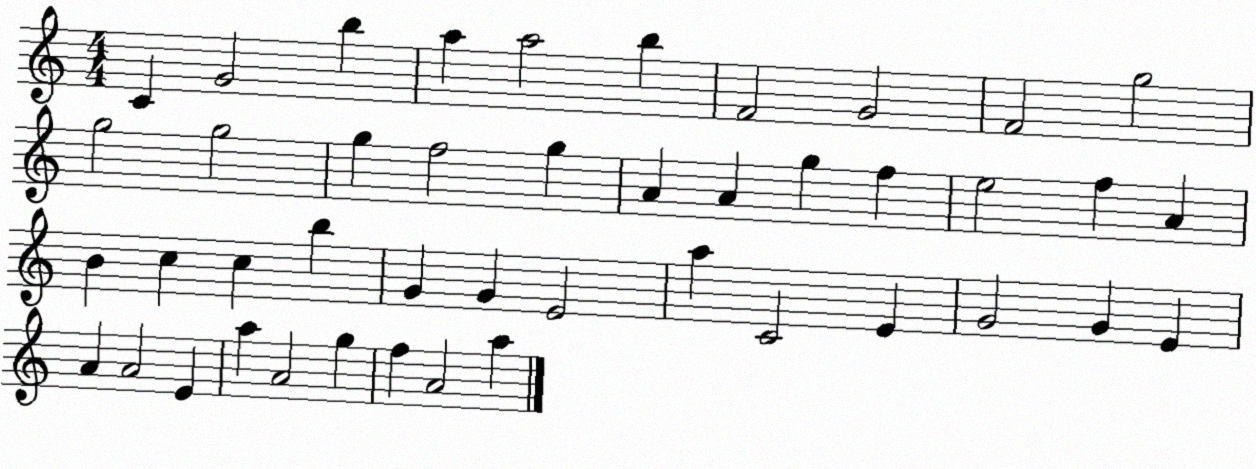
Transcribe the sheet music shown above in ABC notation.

X:1
T:
M:4/4
L:1/8
K:C
C2 G4 b2 | a2 a4 b2 | F4 G4 | F4 g4 |
g4 g4 | g2 f4 g2 | A2 A2 g2 f2 | e4 f2 A2 |
B2 c2 c2 b2 | G2 G2 E4 | a2 C4 E2 | G4 G2 E2 |
A2 A4 E2 | a2 A4 g2 | f2 A4 a2 |]